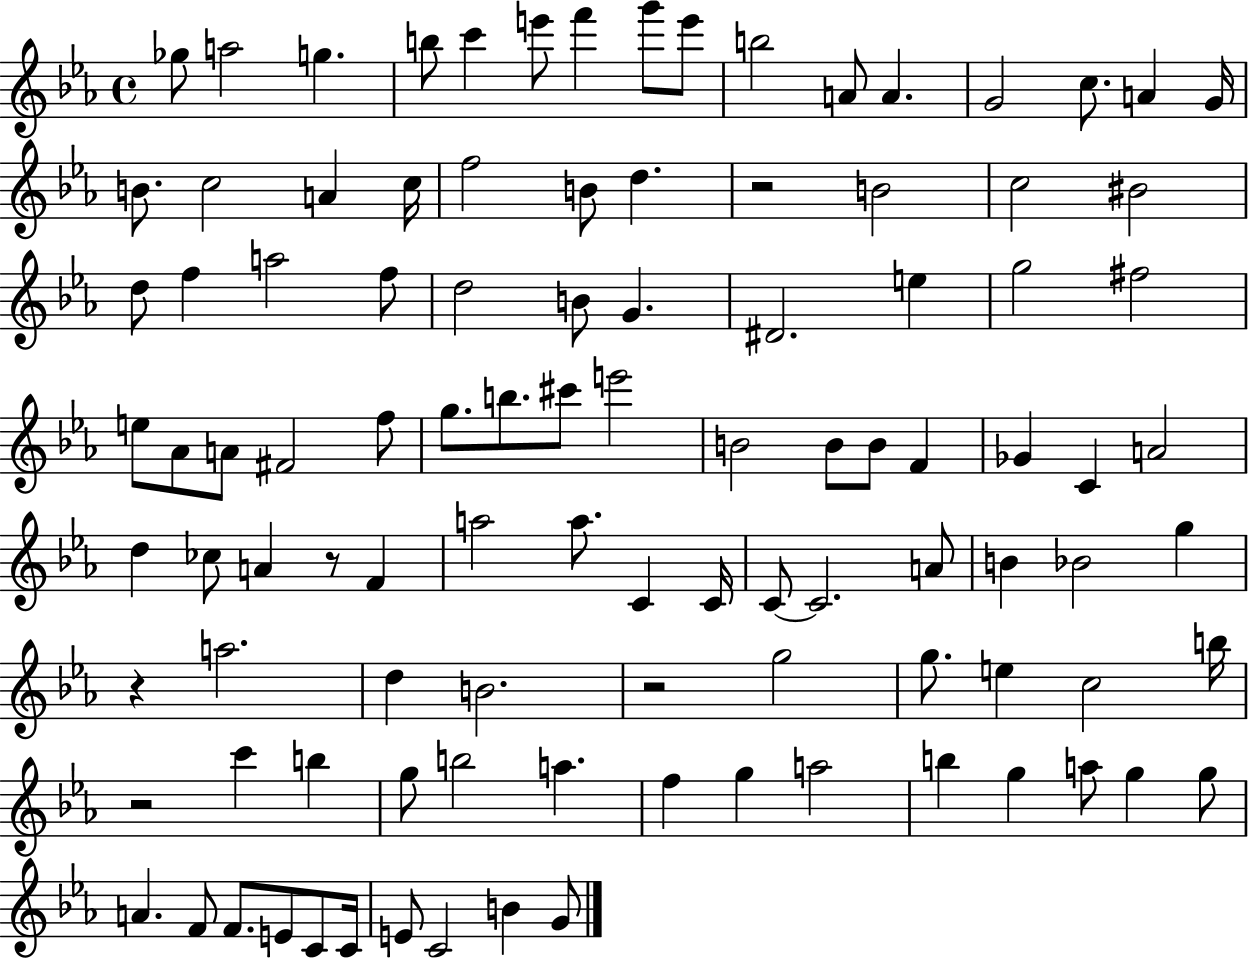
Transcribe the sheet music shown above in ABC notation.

X:1
T:
M:C
L:1/8
K:Eb
_g =a4 =g3 | =b c'2 =e' f'2 g' =e' | =b4 =A =A3 | G4 c3/2 =A2 G/2 |
=B3/2 c4 =A2 c/2 | f4 =B d3 | z4 =B4 | c4 ^B4 |
d f2 =a4 f | d4 =B G3 | ^D6 =e2 | g4 ^f4 |
=e A =A ^F4 =f | g3/2 =b3/2 ^c' =e'4 | =B4 =B =B F2 | _G2 C2 =A4 |
d2 _c =A2 z F2 | =a4 =a3/2 C2 C/2 | C- C6 =A | =B2 _B4 g2 |
z2 =a6 | d2 =B6 | z4 g4 | g3/2 =e2 c4 =b/2 |
z4 c'2 =b2 | g =b4 =a3 | f2 g2 =a4 | =b2 g2 =a g2 g |
=A3 F F3/2 =E C C/2 | =E C4 =B2 G |]